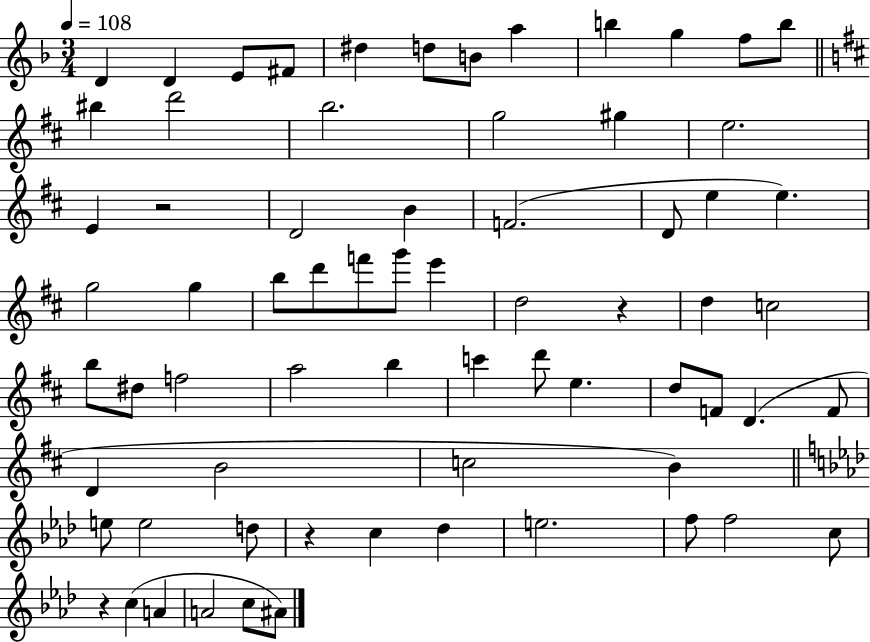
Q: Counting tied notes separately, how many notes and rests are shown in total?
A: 69